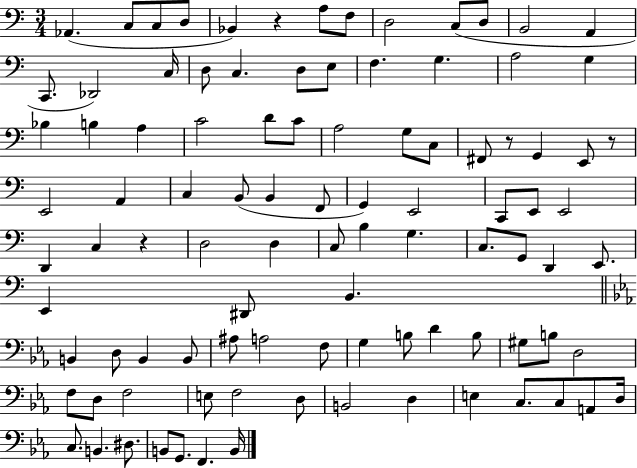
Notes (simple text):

Ab2/q. C3/e C3/e D3/e Bb2/q R/q A3/e F3/e D3/h C3/e D3/e B2/h A2/q C2/e. Db2/h C3/s D3/e C3/q. D3/e E3/e F3/q. G3/q. A3/h G3/q Bb3/q B3/q A3/q C4/h D4/e C4/e A3/h G3/e C3/e F#2/e R/e G2/q E2/e R/e E2/h A2/q C3/q B2/e B2/q F2/e G2/q E2/h C2/e E2/e E2/h D2/q C3/q R/q D3/h D3/q C3/e B3/q G3/q. C3/e. G2/e D2/q E2/e. E2/q D#2/e B2/q. B2/q D3/e B2/q B2/e A#3/e A3/h F3/e G3/q B3/e D4/q B3/e G#3/e B3/e D3/h F3/e D3/e F3/h E3/e F3/h D3/e B2/h D3/q E3/q C3/e. C3/e A2/e D3/s C3/e. B2/q. D#3/e. B2/e G2/e. F2/q. B2/s